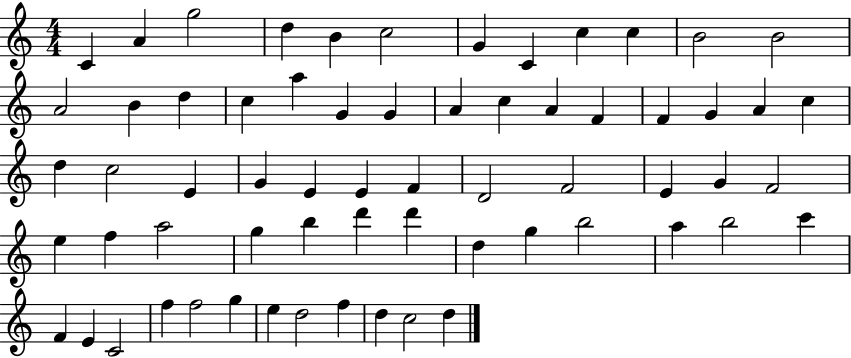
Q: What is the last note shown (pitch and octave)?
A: D5